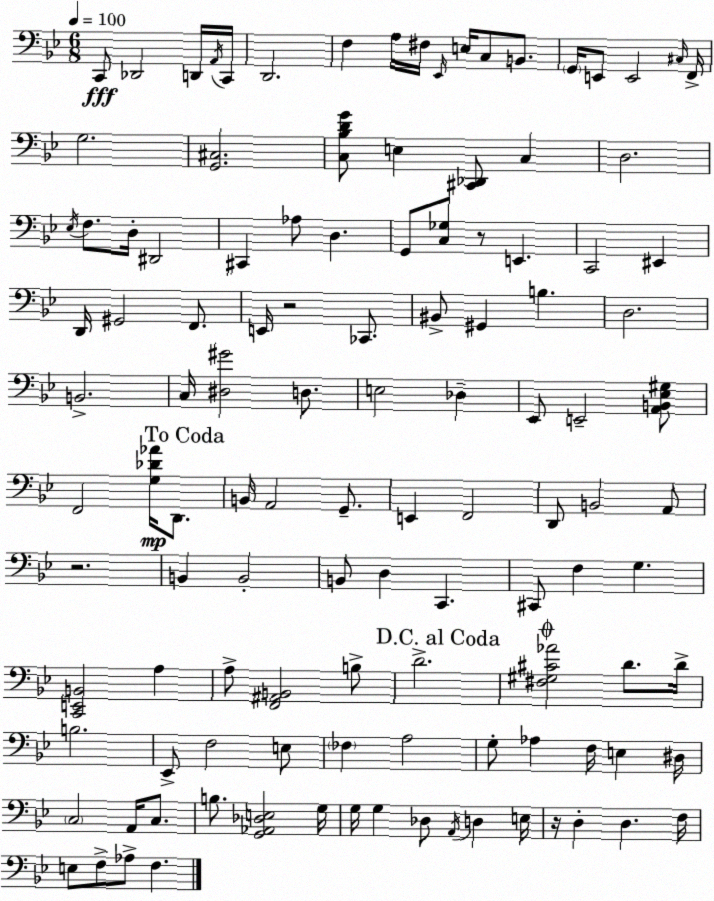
X:1
T:
M:6/8
L:1/8
Q:1/4=100
K:Bb clef=bass
!fff!C,, _D,,4 =D,,/2 {/A,,/2} C,,/2 | D,,6 | F,2 A,/2 ^F,/2 {E,,/2} =E,/2 C, =B,,3/2 | G,,/2 =E,, =E,,4 {^C,/2} !accent!F,,/2 |
G,6 | [G,,^C,]6 | [C,B,DG] =E,2 [^C,,_D,,] =C,2 | D,6 |
{/E,/2} F,3/2 .D,/2 ^D,,4 | ^C,,2 _A, D,3 | G,, [C,_G,] z =E,,3 | C,,4 ^E,,2 |
D,,/2 ^G,,4 F,,3/2 | =E,,/2 z4 _C,,3/2 | !accent!^B,, ^G,,2 =B,3 | D,6 |
!accent!=B,,6 | C,/2 [^D,^G]4 =D,3/2 | =E,4 !tenuto!_D,2 | E,, !tenuto!=E,,4 [A,,=B,,_E,^G,] |
F,,4 !mp![G,_D_A]/2 =D,,3/2 "^To Coda"| =B,,/2 A,,4 !tenuto!G,,3/2 | =E,,2 F,,4 | D,, =B,,4 A,, |
z6 | =B,,2 .=B,,4 | =B,, D,2 C,,3 | ^C,, F,2 G,3 |
[C,,=E,,=B,,]4 A,2 | !accent!A, [F,,^A,,=B,,]4 !accent!=B, | !accent!D6 "^D.C. al Coda"| !coda![^F,^G,^C_A]4 D3/2 !accent!D/2 |
=B,6 | !accent!E,, F,4 =E, | _F,2 A,4 | .G, _A,2 F,/2 =E,2 ^D,/2 |
C,4 A,,/2 C,3/2 | =B,3/2 [G,,_A,,_D,=E,]4 G,/2 | G,/2 G,2 _D, {/A,,/2} =D,2 =E,/2 | z/2 .D,2 D,3 F,/2 |
=E, !accent!F, !accent!_A, F,3 |]